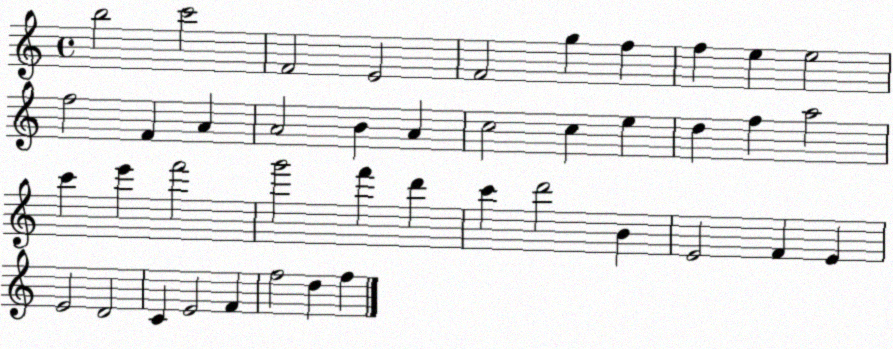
X:1
T:
M:C
L:1/8
K:C
b4 c'4 | F4 E4 | F4 g2 f2 | f2 e2 e4 |
f4 F2 A2 | A4 B2 A2 | c4 c2 e2 | d2 f2 a4 |
c'2 e'2 f'4 | g'4 f'2 d'2 | c'2 d'4 B2 | E4 F2 E2 |
E4 D4 | C2 E4 F2 | f4 d2 f2 |]